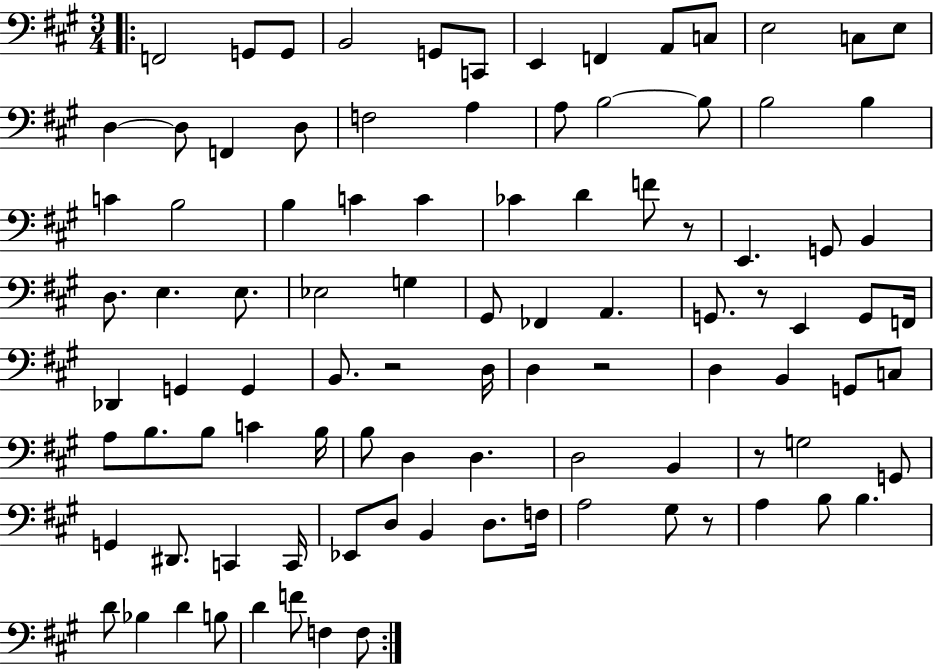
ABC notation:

X:1
T:
M:3/4
L:1/8
K:A clef=bass
|: =F,,4 =G,, =G,, | B,,4 =G,, =C,, | E,,2 =F,,2 A,, =C, | E,4 =C, E, |
D,2- D, =F,,2 D, | =F,4 A,2 | A, B,4- B, | B,4 B,2 |
=C2 B,4 | B,2 =C2 =C2 | _C2 D2 =F z | E,,3 =G,, B,,2 |
D,3/2 E,3 E,3/2 | _E,4 =G,2 | G,, _F,,2 A,,3 | =G,,3/2 z E,,2 =G,, =F,,/2 |
_D,,2 =G,,2 =G,,2 | B,,3/2 z4 D,/2 | D,2 z4 | D,2 B,,2 =G,, =C, |
A, B,3/2 B, =C2 B,/2 | B, D,2 D,3 | D,4 B,,2 | z =G,4 =G,, |
=G,,2 ^D,,3/2 =C,,2 =C,,/2 | _E,, D, B,,2 D,3/2 =F,/2 | A,4 G, z | A,2 B, B,3 |
D _B,2 D2 =B, | D2 =F =F,2 =F, :|